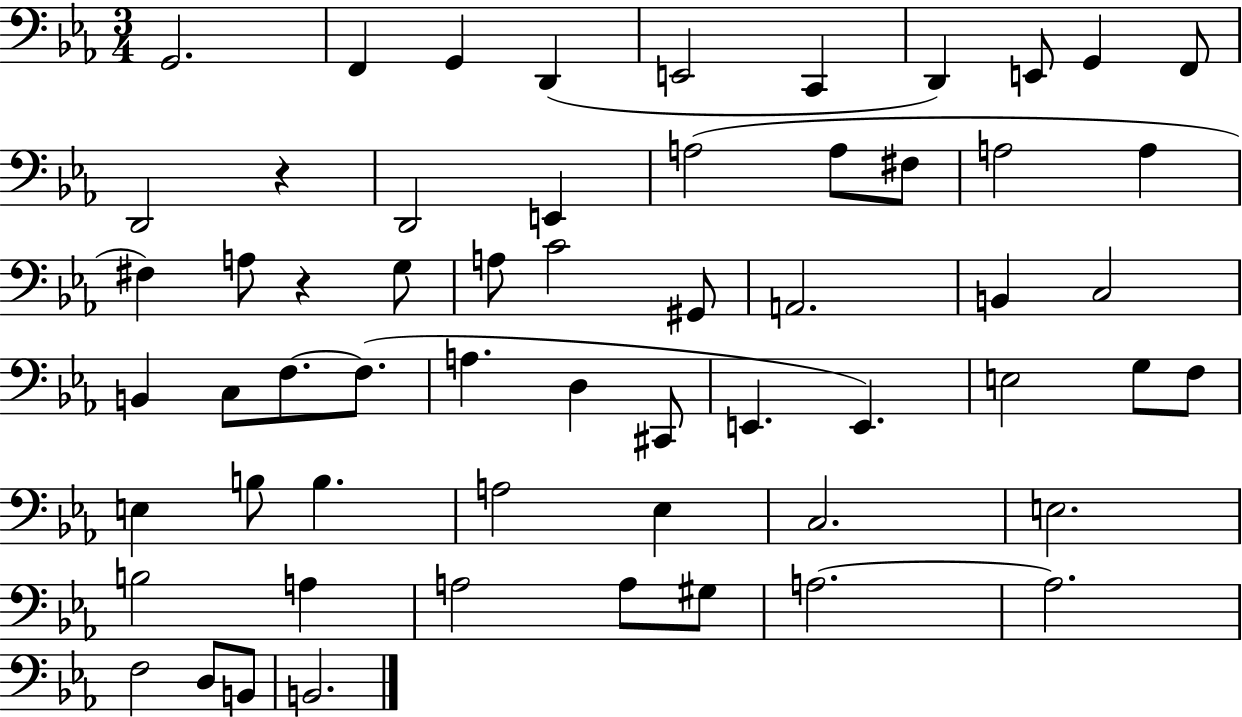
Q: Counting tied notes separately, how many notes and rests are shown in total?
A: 59